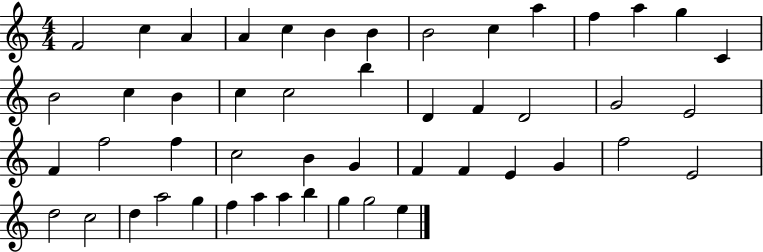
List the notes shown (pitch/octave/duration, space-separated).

F4/h C5/q A4/q A4/q C5/q B4/q B4/q B4/h C5/q A5/q F5/q A5/q G5/q C4/q B4/h C5/q B4/q C5/q C5/h B5/q D4/q F4/q D4/h G4/h E4/h F4/q F5/h F5/q C5/h B4/q G4/q F4/q F4/q E4/q G4/q F5/h E4/h D5/h C5/h D5/q A5/h G5/q F5/q A5/q A5/q B5/q G5/q G5/h E5/q